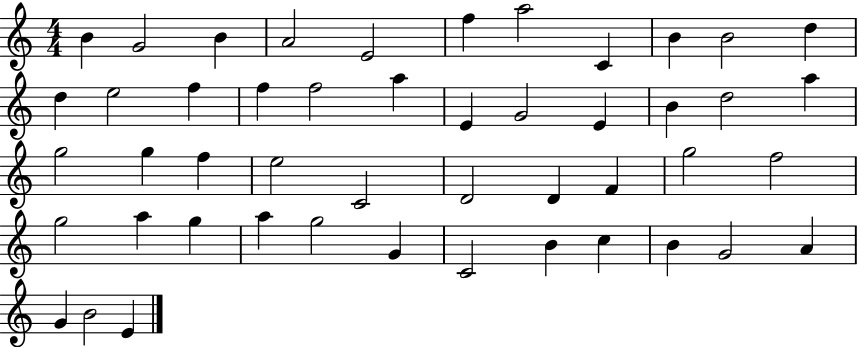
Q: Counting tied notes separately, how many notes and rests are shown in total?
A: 48